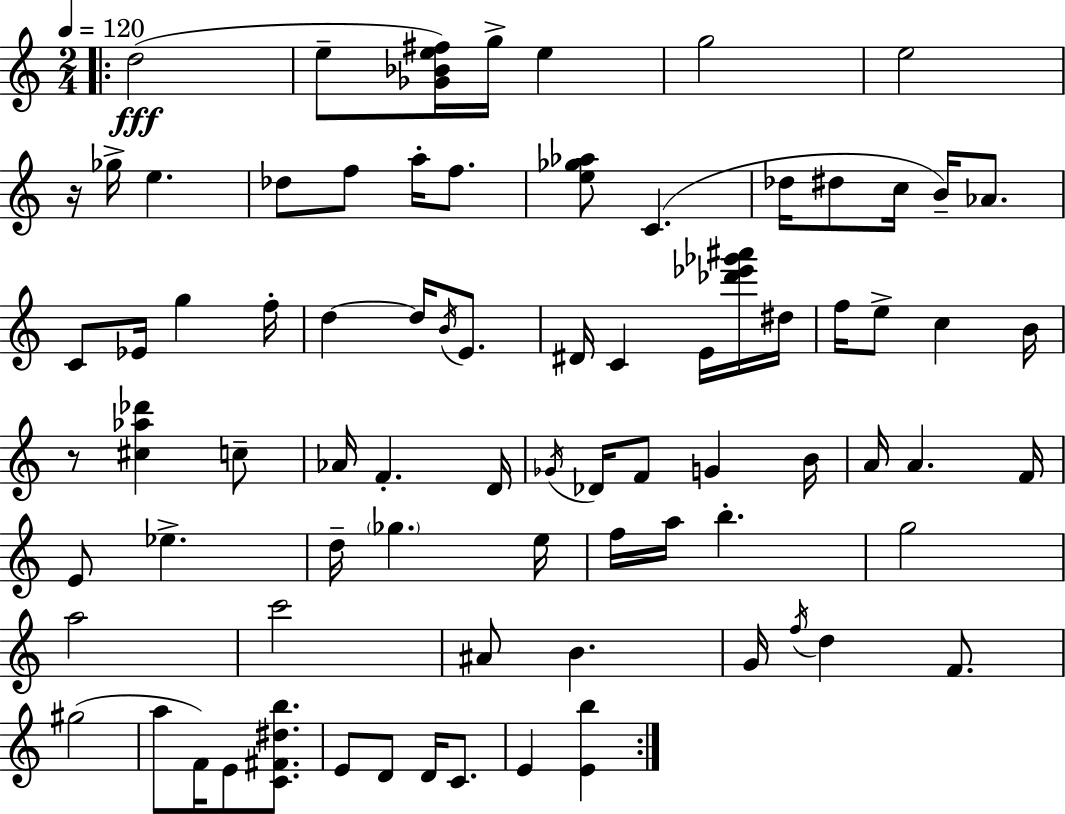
{
  \clef treble
  \numericTimeSignature
  \time 2/4
  \key a \minor
  \tempo 4 = 120
  \repeat volta 2 { \bar ".|:" d''2(\fff | e''8-- <ges' bes' e'' fis''>16) g''16-> e''4 | g''2 | e''2 | \break r16 ges''16-> e''4. | des''8 f''8 a''16-. f''8. | <e'' ges'' aes''>8 c'4.( | des''16 dis''8 c''16 b'16--) aes'8. | \break c'8 ees'16 g''4 f''16-. | d''4~ d''16 \acciaccatura { b'16 } e'8. | dis'16 c'4 e'16 <des''' ees''' ges''' ais'''>16 dis''16 | f''16 e''8-> c''4 b'16 | \break r8 <cis'' aes'' des'''>4 c''8-- | aes'16 f'4.-. d'16 | \acciaccatura { ges'16 } des'16 f'8 g'4 b'16 | a'16 a'4. f'16 | \break e'8 ees''4.-> | d''16-- \parenthesize ges''4. e''16 | f''16 a''16 b''4.-. | g''2 | \break a''2 | c'''2 | ais'8 b'4. | g'16 \acciaccatura { f''16 } d''4 f'8. | \break gis''2( | a''8 f'16) e'8 <c' fis' dis'' b''>8. | e'8 d'8 d'16 c'8. | e'4 <e' b''>4 | \break }
}